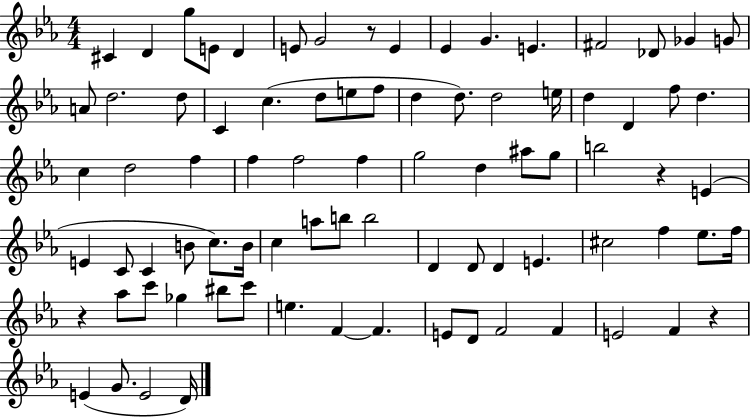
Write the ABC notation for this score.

X:1
T:
M:4/4
L:1/8
K:Eb
^C2 D2 g =E D2 | =E G4 z =E2 | E2 G3 =E3 | ^F4 _D _G2 =G |
=A d6 d | C2 (c3 d =e f | d2 d3/2) d4 =e/2 | d2 D2 f d3 |
c2 d4 f2 | f2 f4 f2 | g4 d2 ^a g | =b4 z2 (=E2 |
=E2 C C2 =B c3/2) =B/2 | c2 =a =b =b4 | D2 D D2 =E3 | ^c4 f2 e3/2 f/2 |
z2 a c' _g2 ^b c' | =e3 F2- F3 | =E D F4 F2 | =E4 F2 z2 |
(=E2 G3/2 =E4 D/2) |]